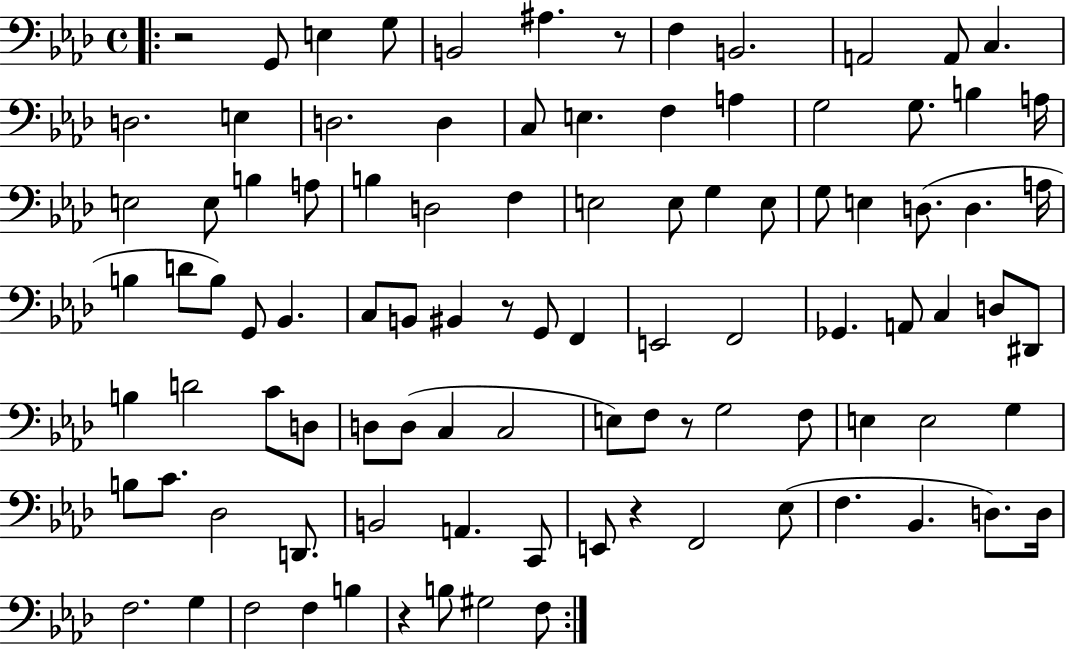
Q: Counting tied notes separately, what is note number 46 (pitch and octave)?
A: B#2